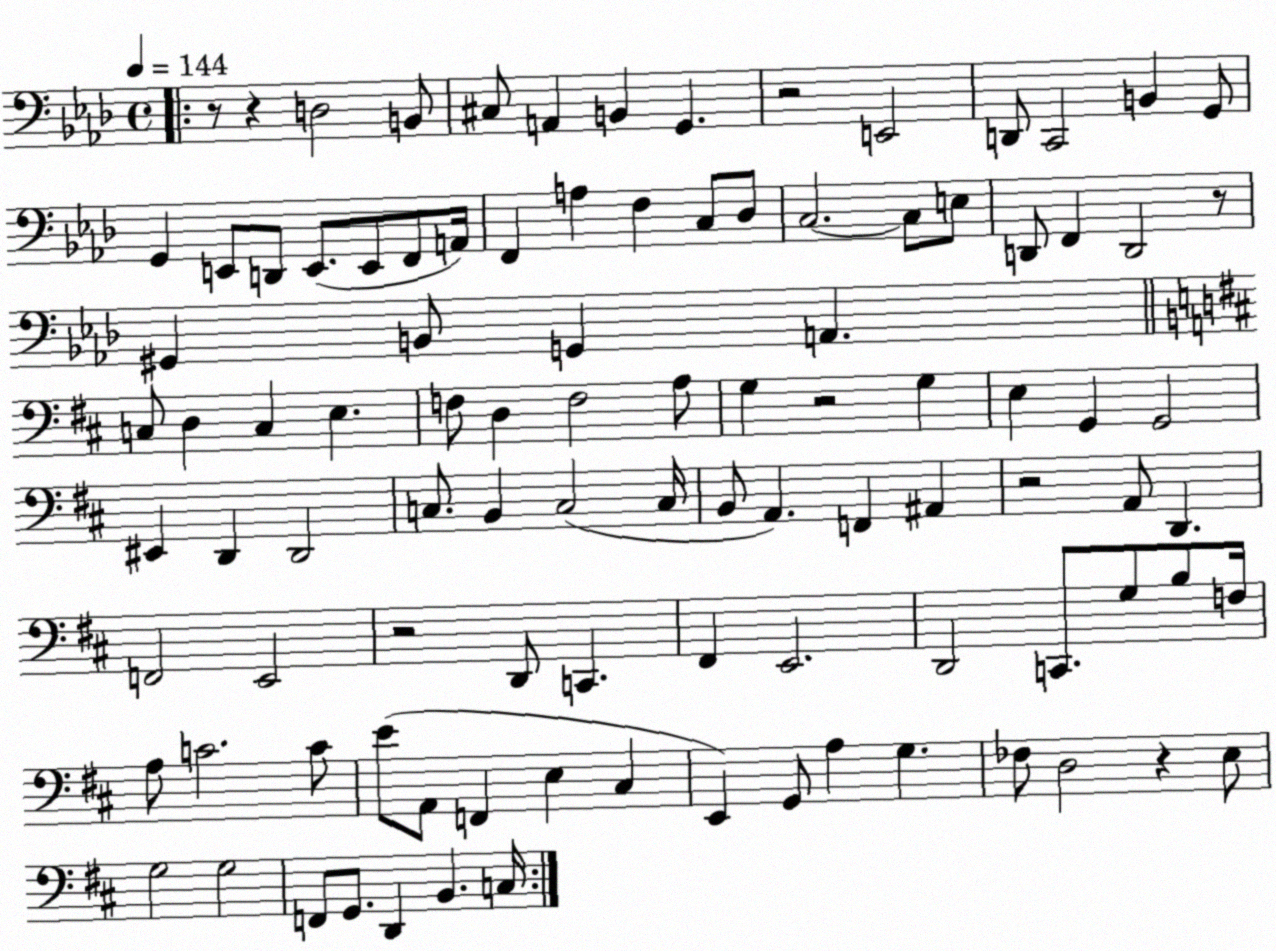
X:1
T:
M:C
L:1/8
Q:1/4=144
K:Ab clef=bass
|: z z2 =D,4 =B,, | ^C, =A,,2 =B,,2 G,,3 | z4 =E,,4 | =D,, C,,4 =B,,2 G,, |
G,,2 =E,, =D,, (=E,,3/2 =E,, F,, =A,,/2) | F,,2 =A,2 F,2 C, D, | C,6- C, =E, | =D,, F,,2 =D,,4 z |
^G,,2 =B,, =G,,2 =A,,3 ||
K:D clef=bass
=C, D,2 =C,2 E,3 | =F, D,2 =F,4 A, | G,2 z4 G,2 | E,2 G,,2 G,,4 |
^E,,2 D,,2 D,,4 | =C,3/2 B,,2 (=C,4 =C,/2 | B,, A,,3) =F,,2 ^A,,2 | z4 A,, D,,3 |
=F,,4 E,,4 | z4 D,, =C,,3 | F,,2 E,,6 | D,,4 =C,,3/2 G, B, =F,/2 |
A, =C6 =C | (E A,, =F,,2 E,2 C,2 | E,,2) G,, A,2 G,3 | _F, D,4 z2 E, |
G,4 G,4 | =F,, G,,3/2 D,,2 B,,3 =C,/2 :|